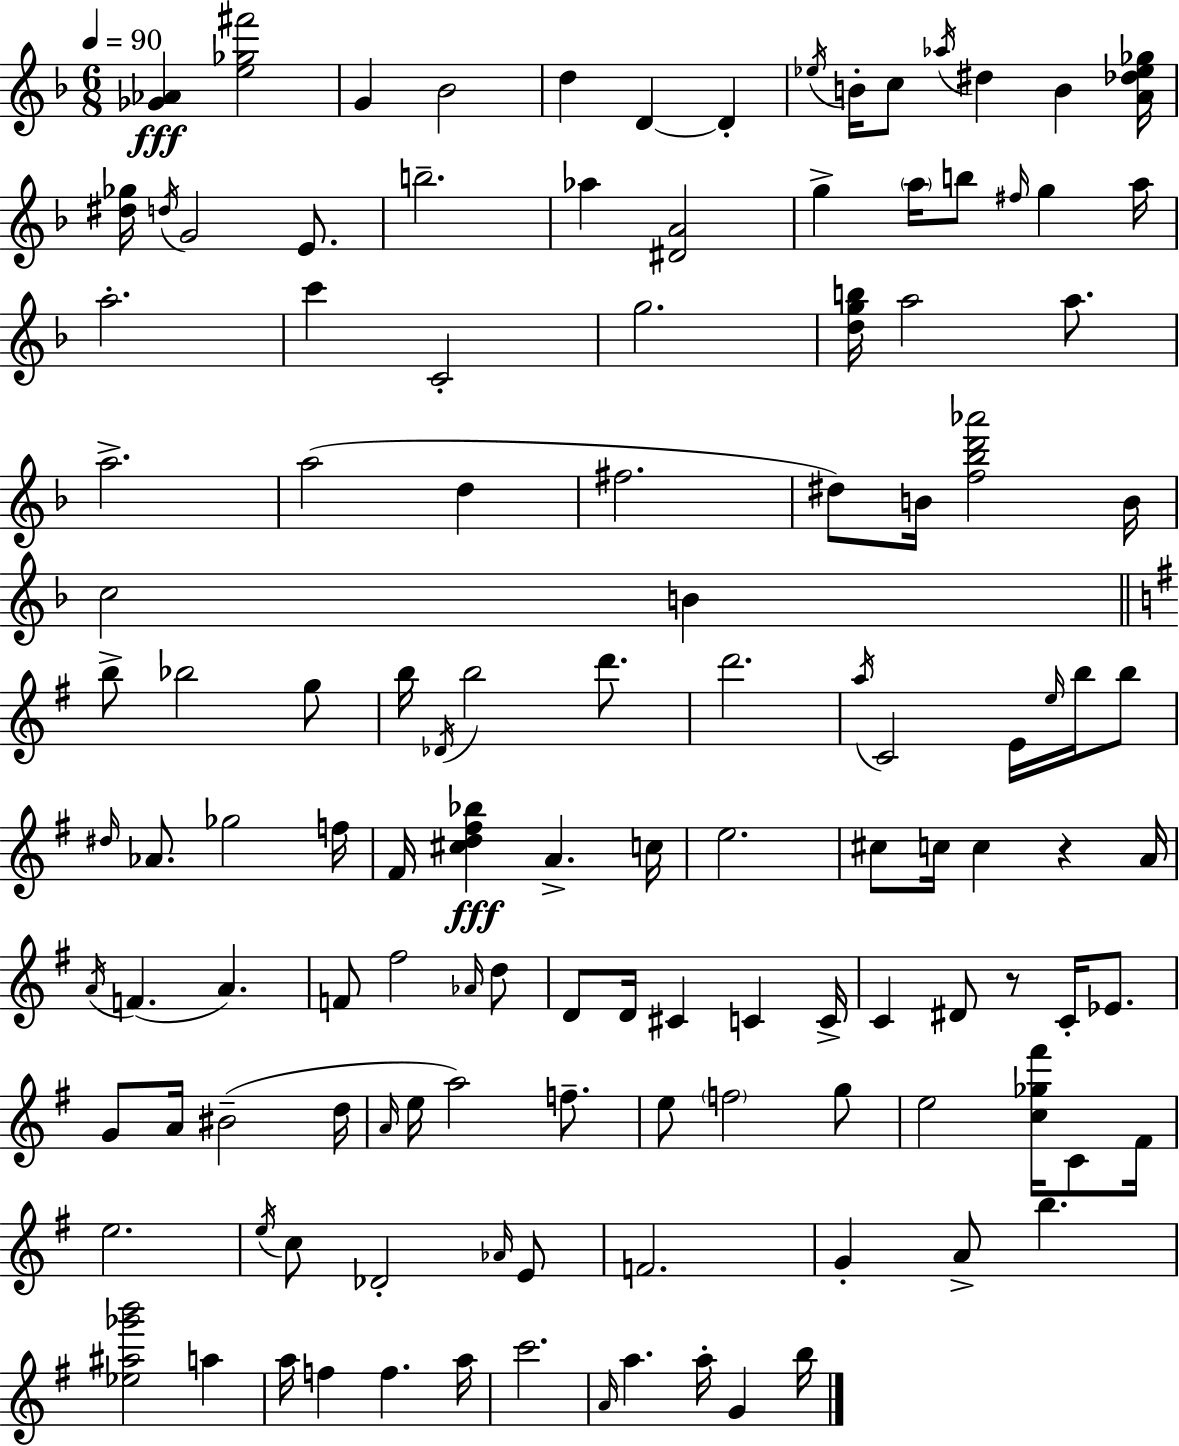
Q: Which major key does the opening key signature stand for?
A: F major